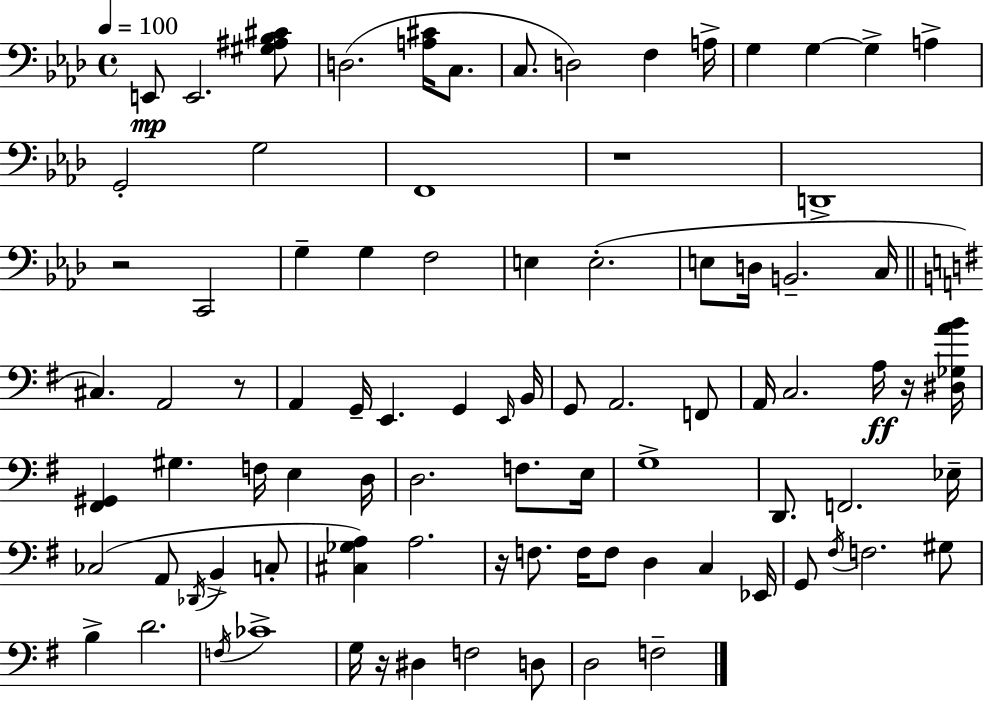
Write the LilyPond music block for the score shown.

{
  \clef bass
  \time 4/4
  \defaultTimeSignature
  \key f \minor
  \tempo 4 = 100
  e,8\mp e,2. <gis ais bes cis'>8 | d2.( <a cis'>16 c8. | c8. d2) f4 a16-> | g4 g4~ g4-> a4-> | \break g,2-. g2 | f,1 | r1 | d,1-> | \break r2 c,2 | g4-- g4 f2 | e4 e2.-.( | e8 d16 b,2.-- c16 | \break \bar "||" \break \key g \major cis4.) a,2 r8 | a,4 g,16-- e,4. g,4 \grace { e,16 } b,16 | g,8 a,2. f,8 | a,16 c2. a16\ff r16 <dis ges a' b'>16 | \break <fis, gis,>4 gis4. f16 e4 d16 | d2. f8. e16 | g1-> | d,8. f,2. ees16-- | \break ces2( a,8 \acciaccatura { des,16 } b,4-> c8-. | <cis ges a>4) a2. | r16 f8. f16 f8 d4 c4 ees,16 | g,8 \acciaccatura { fis16 } f2. gis8 | \break b4-> d'2. | \acciaccatura { f16 } ces'1-> | g16 r16 dis4 f2 d8 | d2 f2-- | \break \bar "|."
}